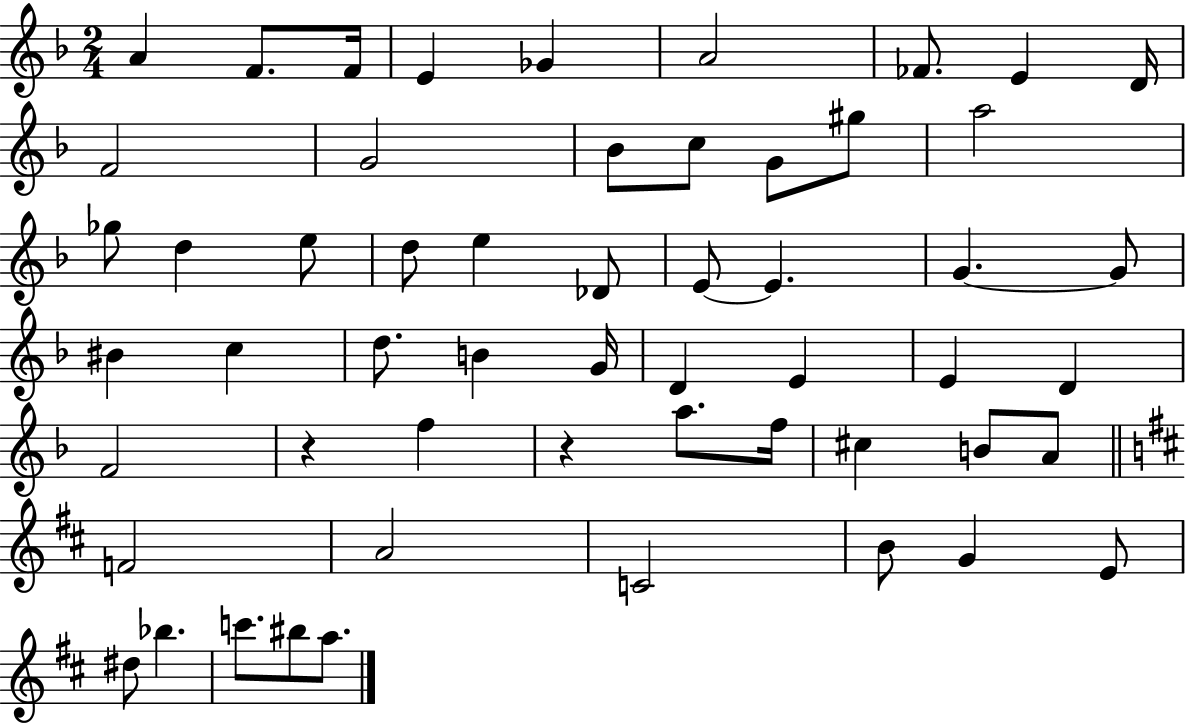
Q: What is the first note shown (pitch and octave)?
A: A4